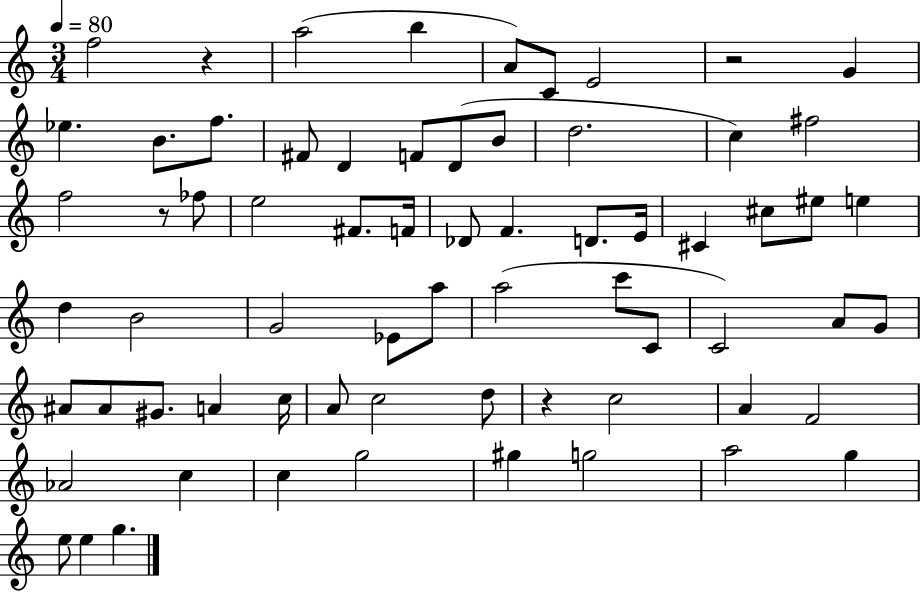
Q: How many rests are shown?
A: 4